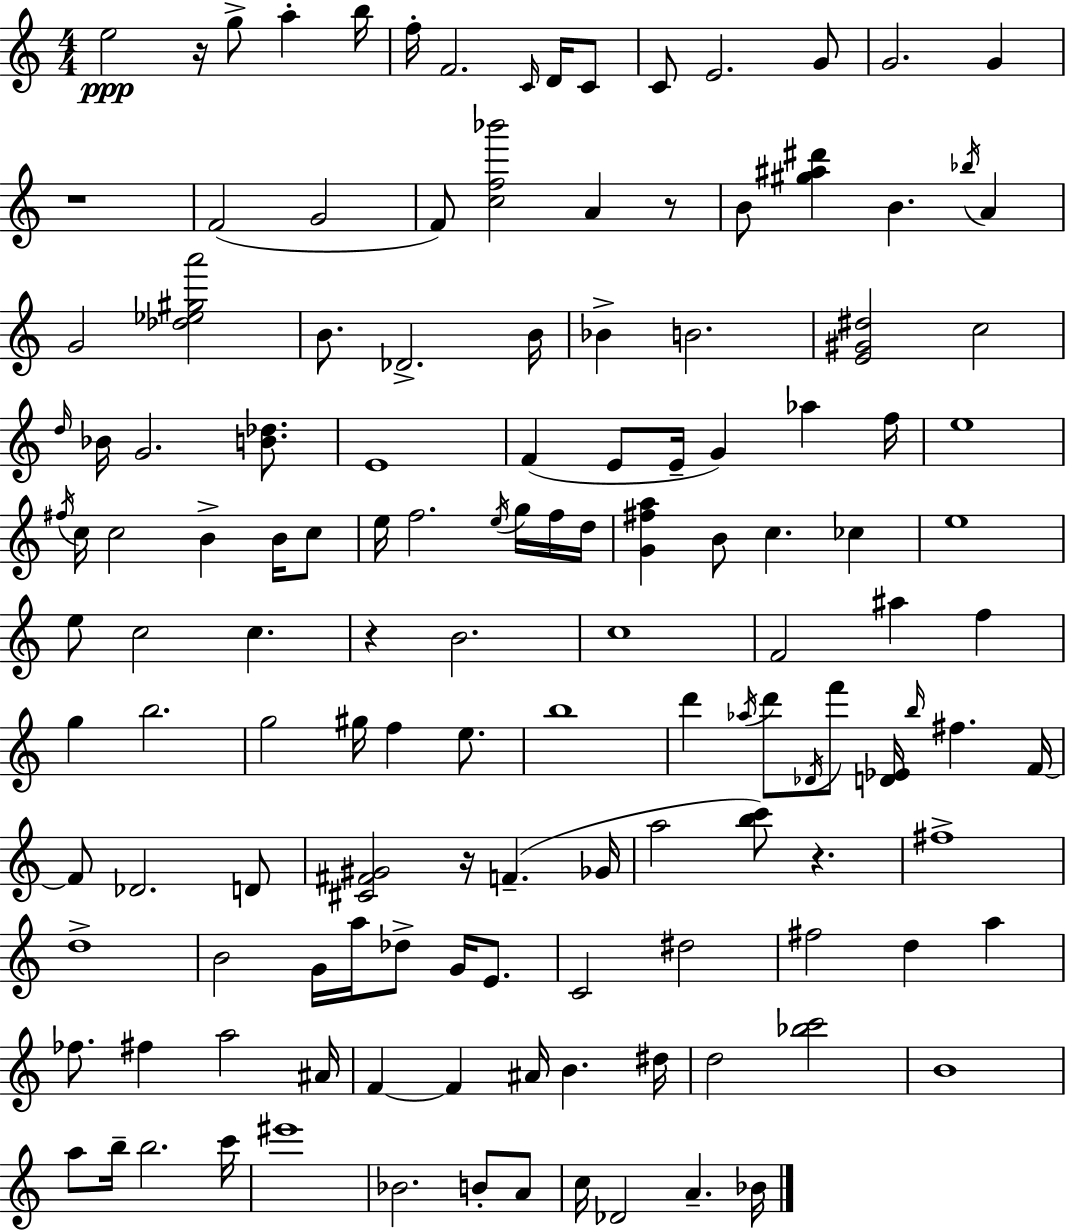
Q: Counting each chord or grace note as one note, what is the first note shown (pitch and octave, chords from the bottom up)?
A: E5